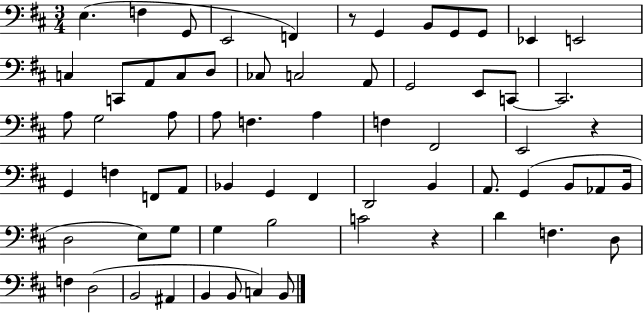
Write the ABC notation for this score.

X:1
T:
M:3/4
L:1/8
K:D clef=bass
(E,3 =F,2 G,, | E,,4 =F,,2) | z G,,2 B,, G,, G,, | _E,,2 =E,,4 |
=C,2 =C,, A,, =C, D, | _C, =C,4 A,, | G,,4 E,, =C,,- | =C,,6 |
A, G,4 A, | A, =F,3 A,2 | =F,2 ^F,,4 | E,,4 z2 |
G,,2 =F,2 =F,, A,, | _B,,2 G,,2 F,,2 | D,,4 B,,2 | A,,3/2 (G,,2 B,, _A,, B,,/2 |
D,4 E,) G, | G,2 B,4 | =C4 z2 | D2 =F,3 D, |
=F,2 (D,4 | B,,4 ^A,,2 | B,,2 B,, =C,2) B,, |]